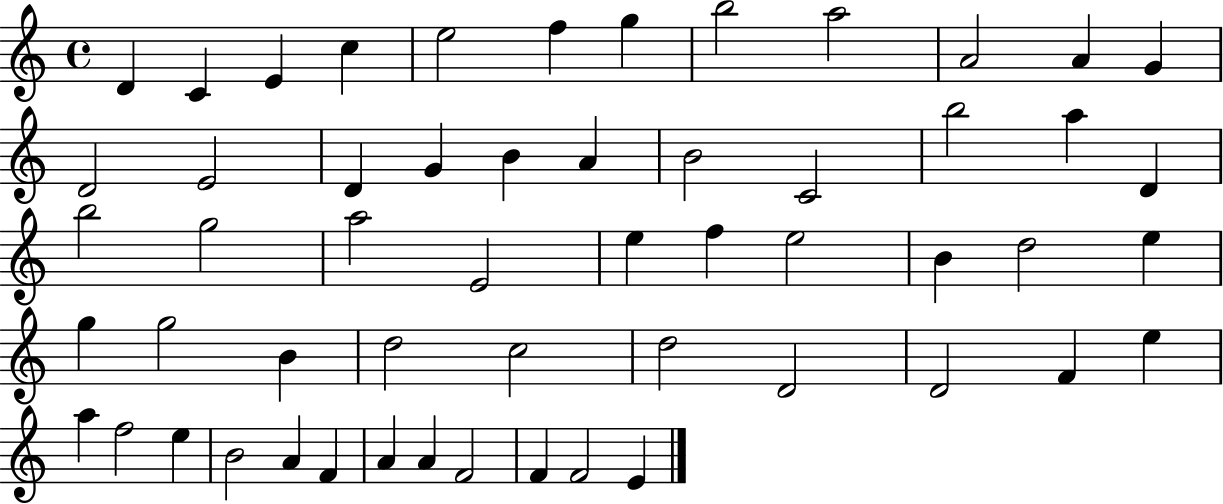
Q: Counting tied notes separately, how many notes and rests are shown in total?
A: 55